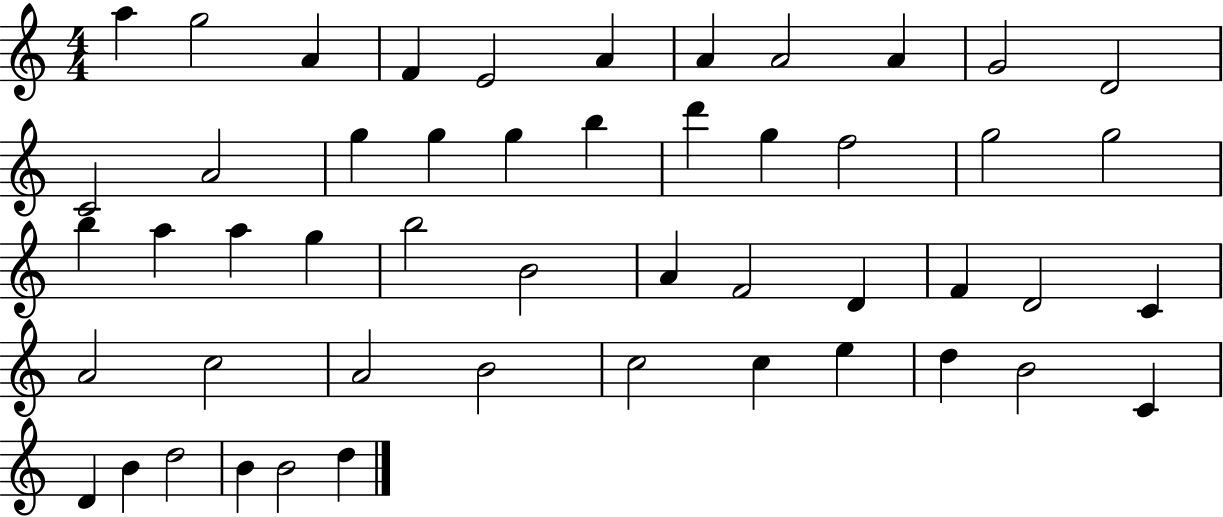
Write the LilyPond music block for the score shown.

{
  \clef treble
  \numericTimeSignature
  \time 4/4
  \key c \major
  a''4 g''2 a'4 | f'4 e'2 a'4 | a'4 a'2 a'4 | g'2 d'2 | \break c'2 a'2 | g''4 g''4 g''4 b''4 | d'''4 g''4 f''2 | g''2 g''2 | \break b''4 a''4 a''4 g''4 | b''2 b'2 | a'4 f'2 d'4 | f'4 d'2 c'4 | \break a'2 c''2 | a'2 b'2 | c''2 c''4 e''4 | d''4 b'2 c'4 | \break d'4 b'4 d''2 | b'4 b'2 d''4 | \bar "|."
}